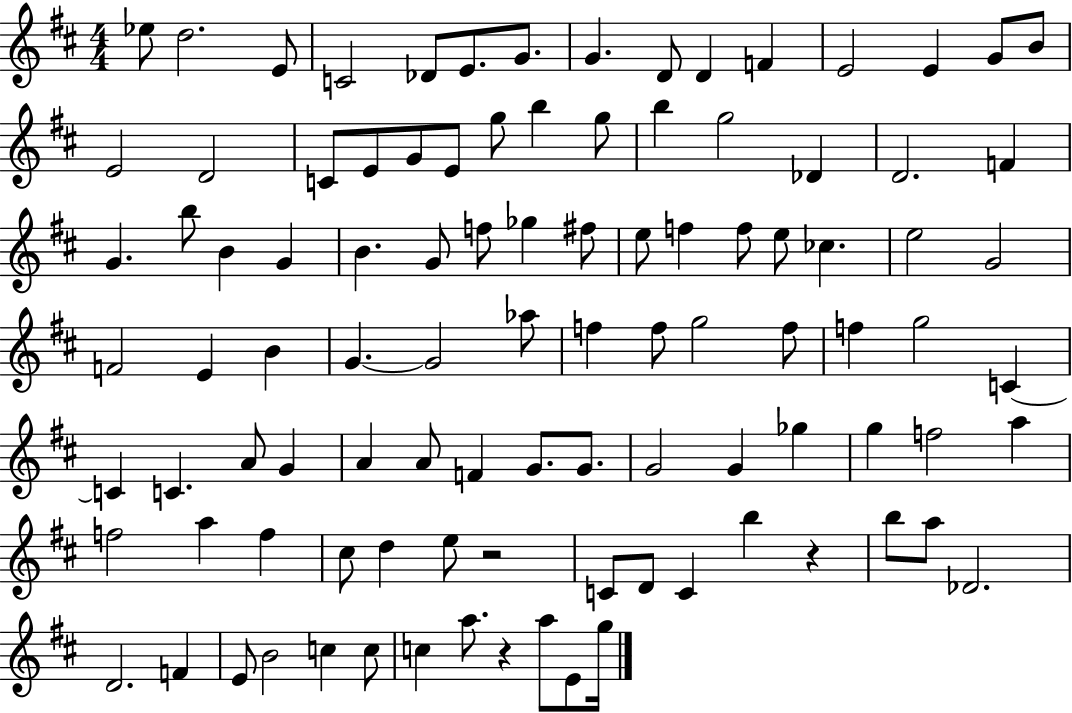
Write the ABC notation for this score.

X:1
T:
M:4/4
L:1/8
K:D
_e d6 =E | =C4 _D E3/2 G3/2 | G3 D D2 =F2 | E4 E2 G B |
E4 D4 | =C E G E g b2 g | b2 g4 _D2 | D6 =F2 |
G3 b B2 G2 | B3 G =f _g2 ^f | e =f2 =f e _c3 | e4 G4 |
=F4 E2 B2 | G3- G4 _a | =f2 =f g4 =f | =f2 g4 =C2- |
=C2 =C3 A G2 | A2 A =F2 G3/2 G3/2 | G4 G2 _g2 | g2 =f4 a2 |
=f4 a2 =f2 | c d2 e z4 | =C D =C2 b2 z2 | b a _D6 |
D6 =F2 | E B4 =c2 =c | =c2 a3/2 z2 a E g/2 |]